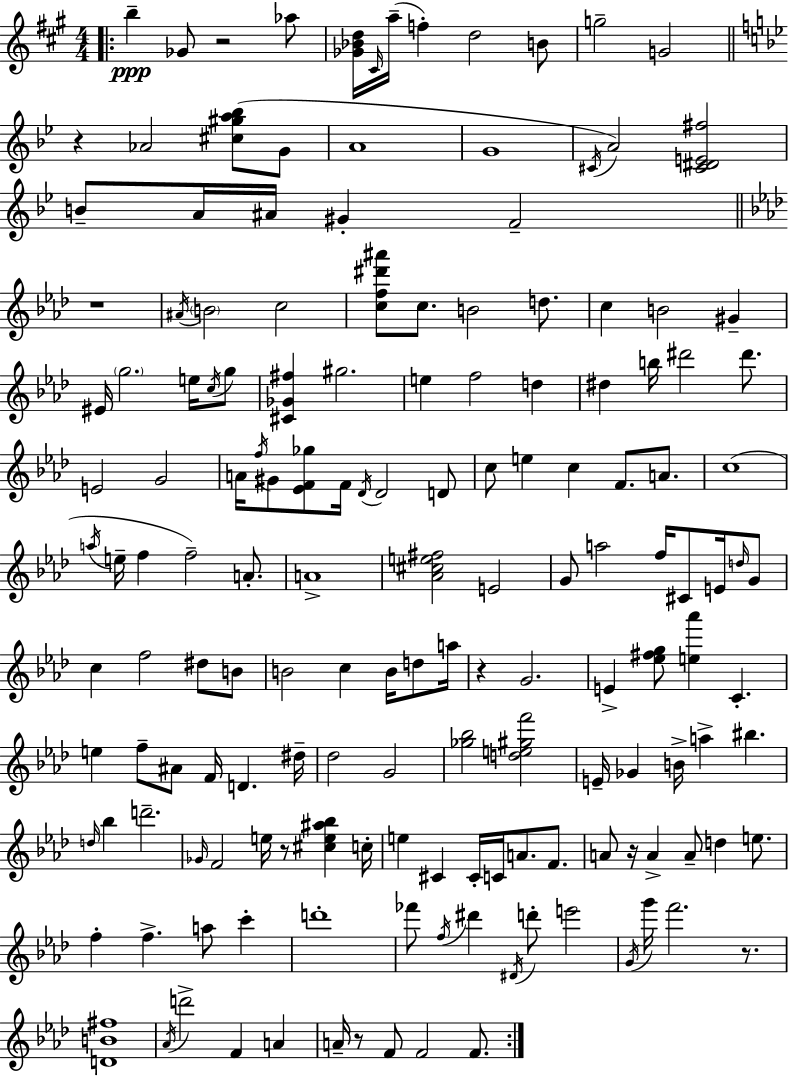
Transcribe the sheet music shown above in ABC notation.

X:1
T:
M:4/4
L:1/8
K:A
|: !ppp!!tenuto!b2 _G z4 _a | [_G_Bd]/2 {C/2} (!tenuto!a/2 .=f2) d4 =B | !tenuto!=g4 =G4 ||
K:Gm
z2 _A4 ([^c^g=ab] =G | A8 | G8 | {/^C/2} A4) [^C^D=E^f]4 |
!tenuto!=B A/2 ^A/2 .^G2 !tenuto!F4 ||
K:Ab
z8 | {/^A/2} =B4 c4 | [cf^d'^a'] c3/2 =B4 =d3/2 | c2 =B4 !tenuto!^G2 |
^E/2 g6 =e/2 {/c/2} g | [^C_G^f]2 ^g6 | =e2 f4 =d2 | ^d2 =b/2 ^d'4 ^d'3/2 |
=E4 G4 | =A/2 {/f/2} ^G [EF_g] F/2 {/D/2} D4 =D | c =e2 c2 F3/2 =A3/2 | (c8 |
{/=a/2} !tenuto!=e/2 f2 !tenuto!f4) .=A3/2 | !accent!=A8 | [A^c=e^f]4 =E4 | G =a4 f/2 ^C =E/2 {=d/2} G |
c2 f4 ^d =B | =B4 c2 =B/2 =d =a/2 | z2 G6 | !accent!=E2 [_e^fg] [=ea']2 .C3 |
=e2 !tenuto!f ^A F/2 =D3 !tenuto!^d/2 | d4 G4 | [_gb]4 [=d=e^gf']4 | !tenuto!=E/2 _G2 !accent!=B/2 !accent!=a2 ^b3 |
{=d/2} b2 !tenuto!=d'6 | {_G/2} F4 =e/2 z [^c=e^ab]2 .=c/2 | =e2 ^C2 .^C/2 =C/2 =A3/2 F3/2 | =A z/2 !accent!=A2 !tenuto!=A =d2 =e3/2 |
.f2 !accent!f3 =a .c'2 | .=d'8 | _f' {/=f/2} ^d'2 {/^D/2} .=d' =e'4 | {/G/2} g'/2 f'6 z3/2 |
[=D=B^f]8 | {/A/2} !accent!=d'4 F2 =A2 | !tenuto!=A/2 z F F4 F3/2 :|